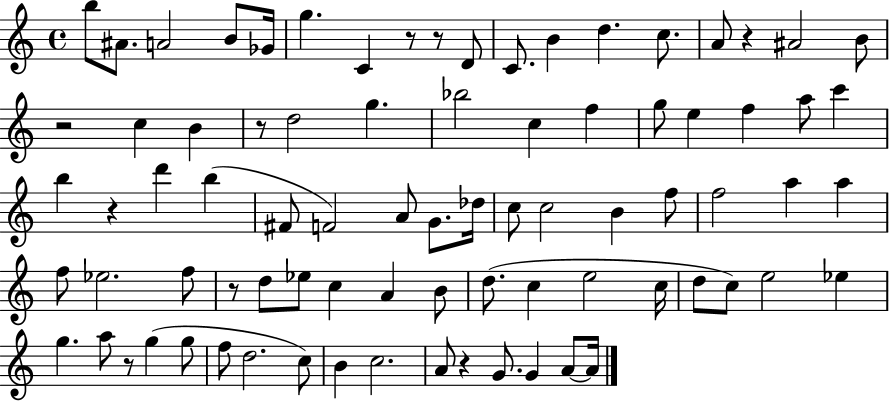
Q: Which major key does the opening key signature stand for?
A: C major